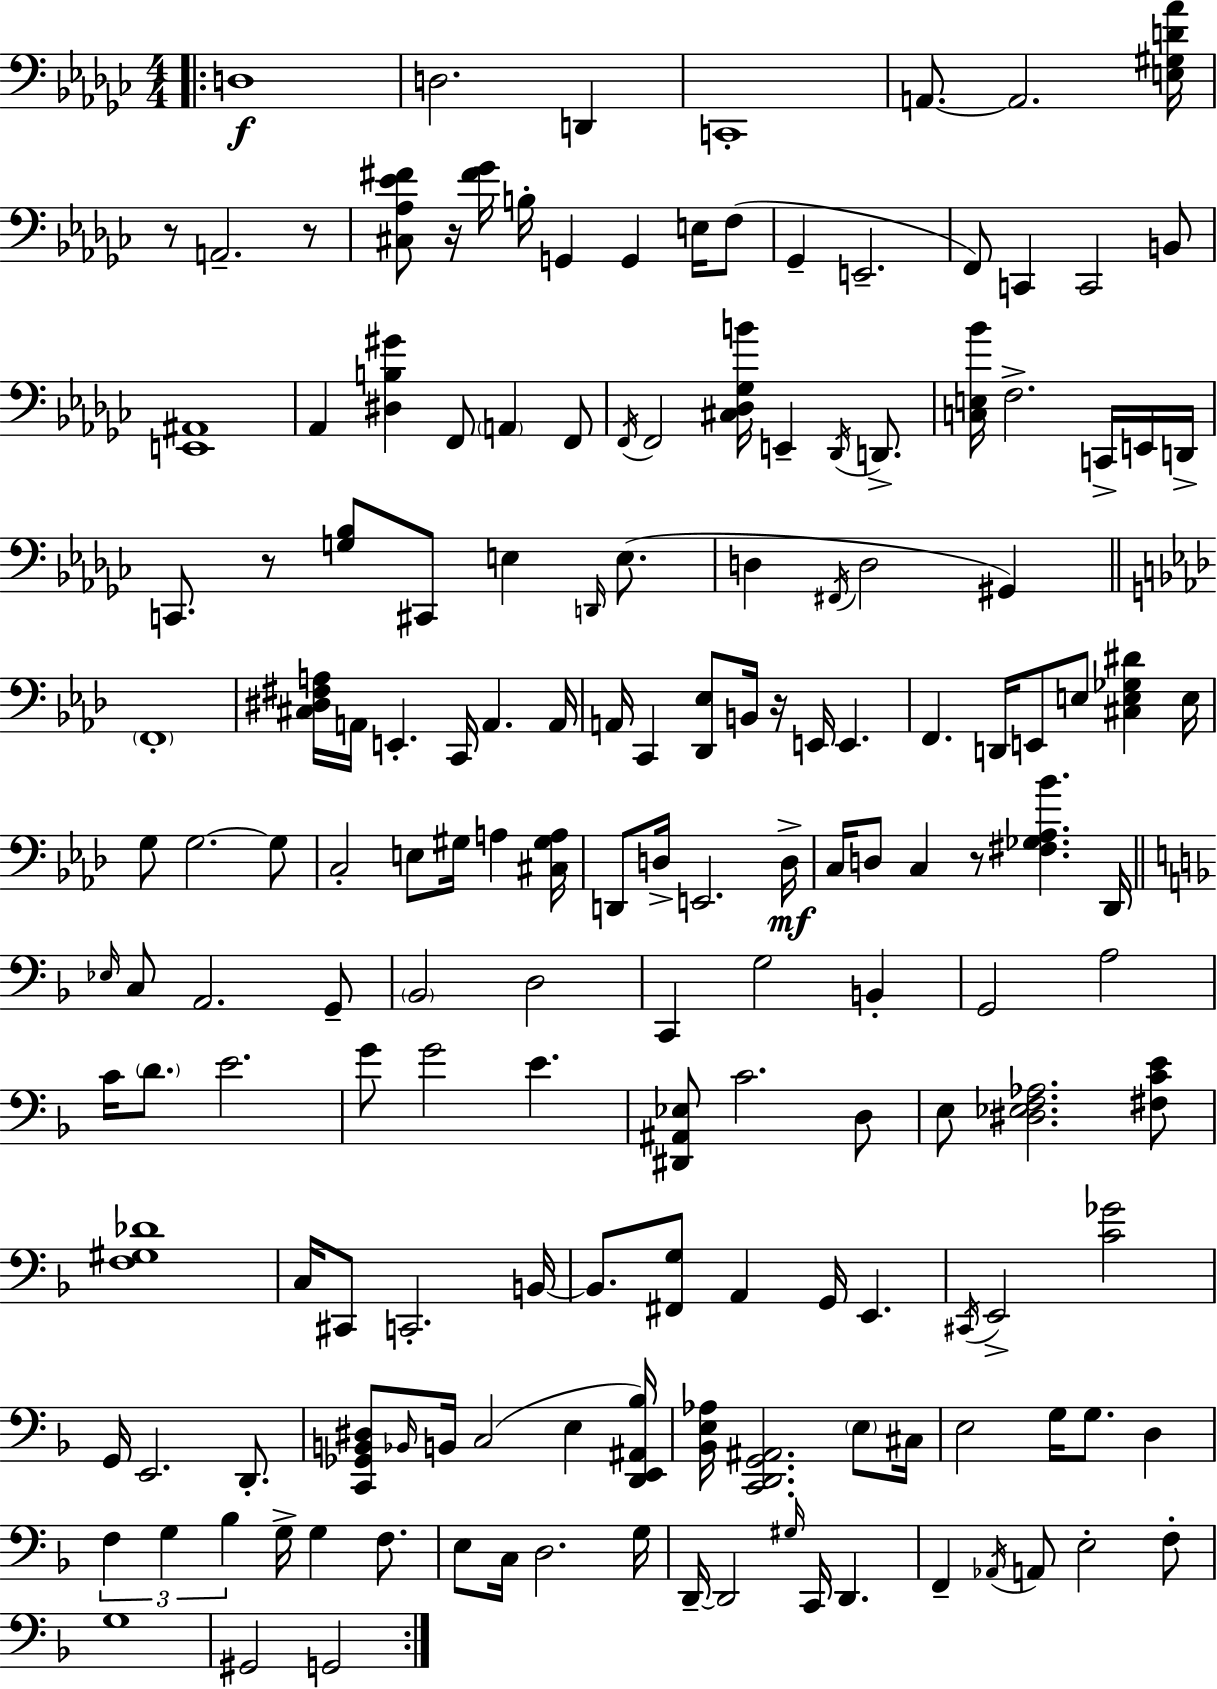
D3/w D3/h. D2/q C2/w A2/e. A2/h. [E3,G#3,D4,Ab4]/s R/e A2/h. R/e [C#3,Ab3,Eb4,F#4]/e R/s [F#4,Gb4]/s B3/s G2/q G2/q E3/s F3/e Gb2/q E2/h. F2/e C2/q C2/h B2/e [E2,A#2]/w Ab2/q [D#3,B3,G#4]/q F2/e A2/q F2/e {F2/s} F2/h [C#3,Db3,Gb3,B4]/s E2/q {Db2/s} D2/e. [C3,E3,Bb4]/s F3/h. C2/s E2/s D2/s C2/e. R/e [G3,Bb3]/e C#2/e E3/q {D2/s} E3/e. D3/q {F#2/s} D3/h G#2/q F2/w [C#3,D#3,F#3,A3]/s A2/s E2/q. C2/s A2/q. A2/s A2/s C2/q [Db2,Eb3]/e B2/s R/s E2/s E2/q. F2/q. D2/s E2/e E3/e [C#3,E3,Gb3,D#4]/q E3/s G3/e G3/h. G3/e C3/h E3/e G#3/s A3/q [C#3,G#3,A3]/s D2/e D3/s E2/h. D3/s C3/s D3/e C3/q R/e [F#3,Gb3,Ab3,Bb4]/q. Db2/s {Eb3/s} C3/e A2/h. G2/e Bb2/h D3/h C2/q G3/h B2/q G2/h A3/h C4/s D4/e. E4/h. G4/e G4/h E4/q. [D#2,A#2,Eb3]/e C4/h. D3/e E3/e [D#3,Eb3,F3,Ab3]/h. [F#3,C4,E4]/e [F3,G#3,Db4]/w C3/s C#2/e C2/h. B2/s B2/e. [F#2,G3]/e A2/q G2/s E2/q. {C#2/s} E2/h [C4,Gb4]/h G2/s E2/h. D2/e. [C2,Gb2,B2,D#3]/e {Bb2/s} B2/s C3/h E3/q [D2,E2,A#2,Bb3]/s [Bb2,E3,Ab3]/s [C2,D2,G2,A#2]/h. E3/e C#3/s E3/h G3/s G3/e. D3/q 3(F3/q G3/q Bb3/q) G3/s G3/q F3/e. E3/e C3/s D3/h. G3/s D2/s D2/h {G#3/s} C2/s D2/q. F2/q {Ab2/s} A2/e E3/h F3/e G3/w G#2/h G2/h